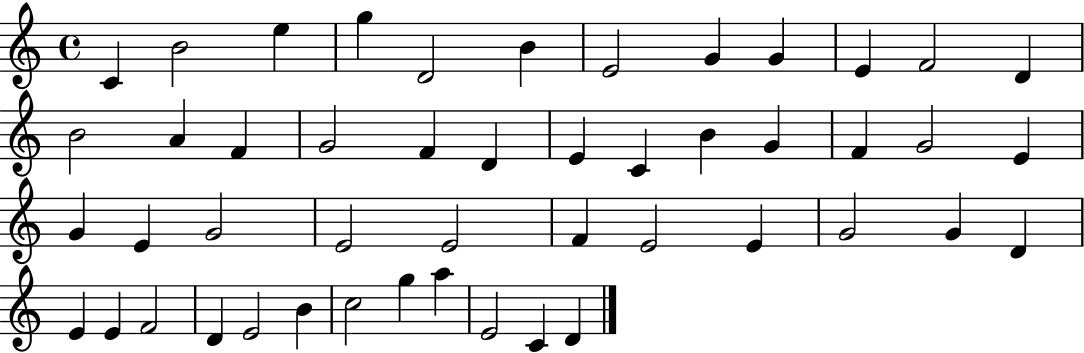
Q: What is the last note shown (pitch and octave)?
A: D4